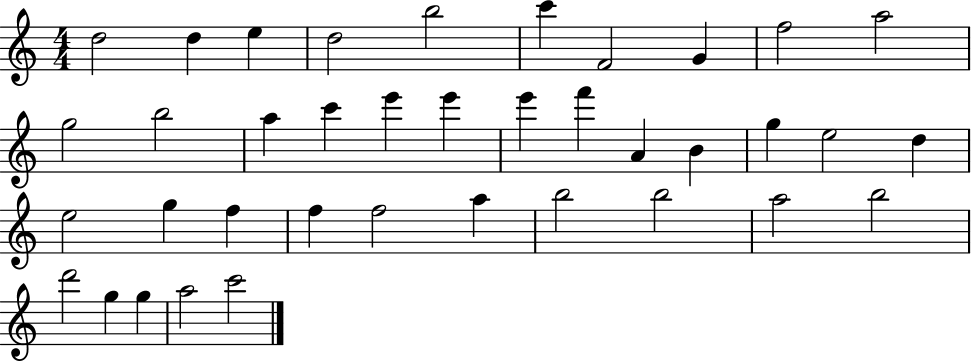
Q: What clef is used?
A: treble